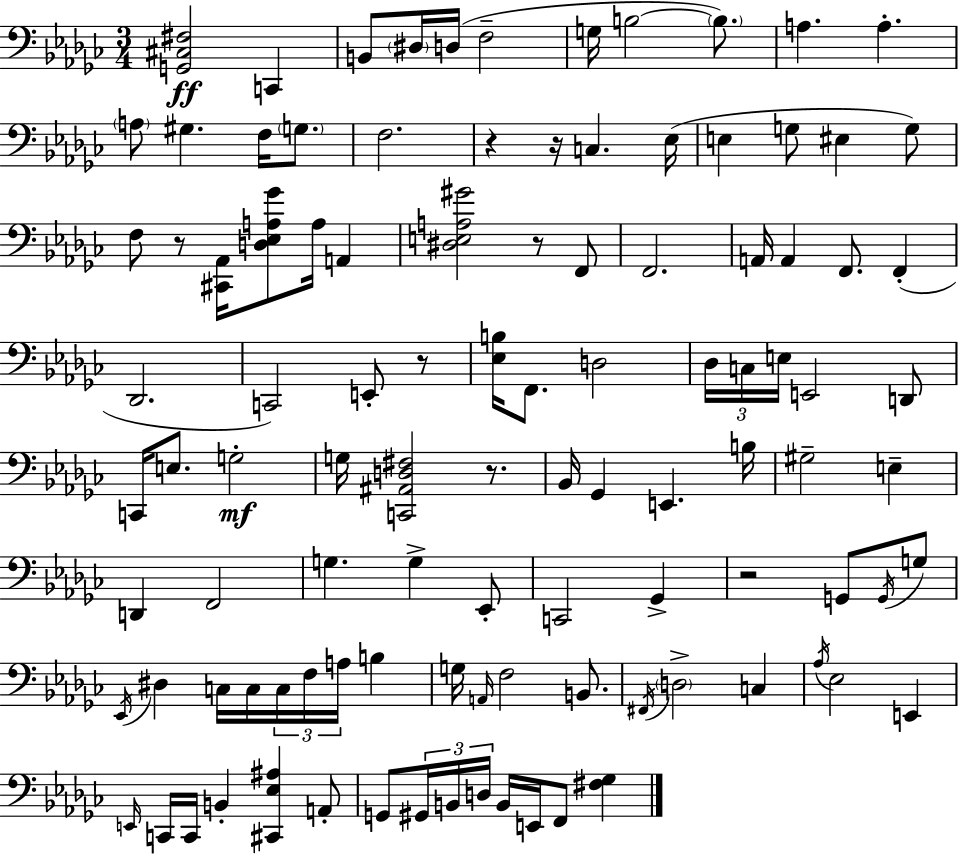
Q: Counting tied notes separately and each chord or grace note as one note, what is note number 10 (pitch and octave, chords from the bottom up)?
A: A3